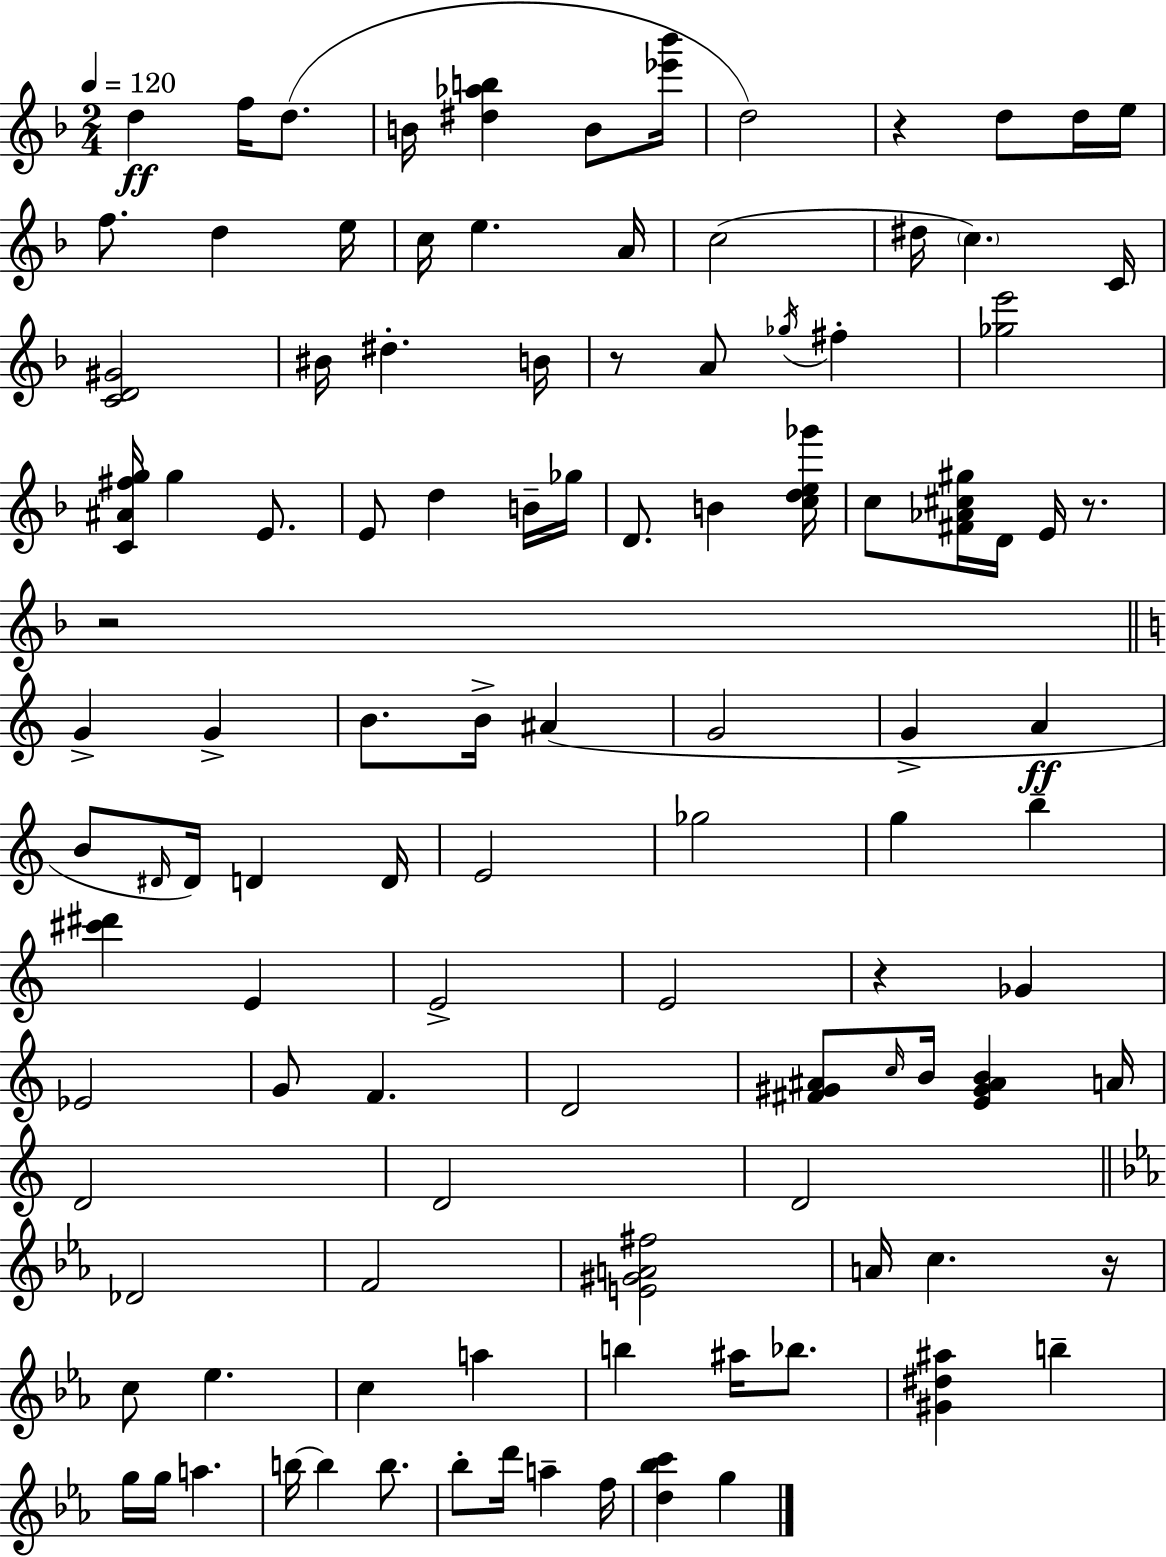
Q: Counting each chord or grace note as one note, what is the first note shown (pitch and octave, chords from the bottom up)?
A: D5